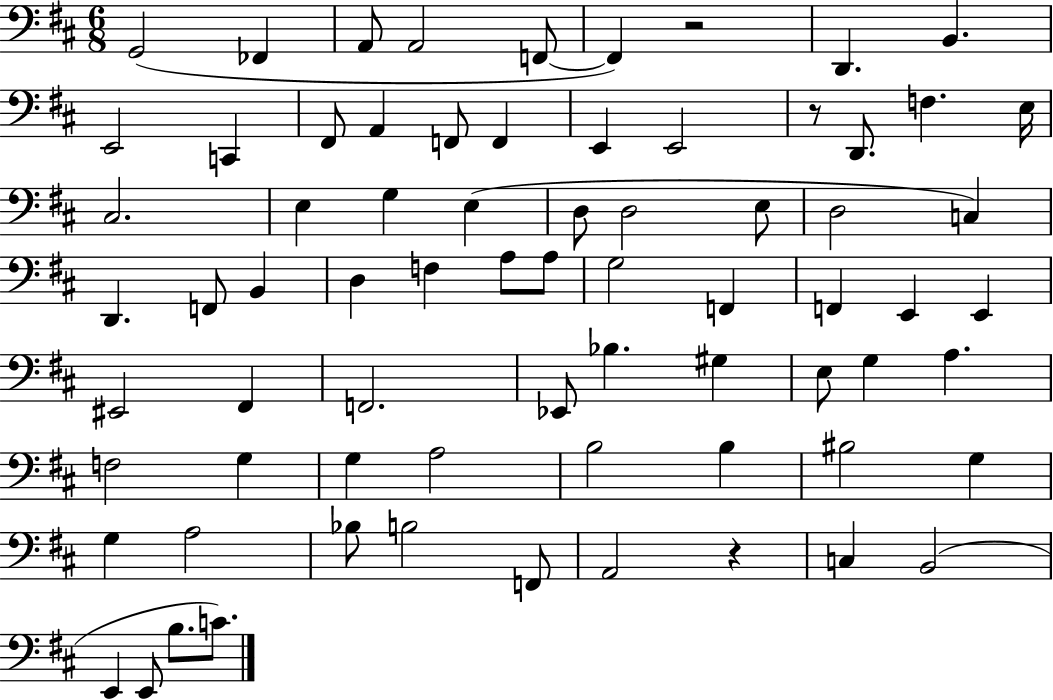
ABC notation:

X:1
T:
M:6/8
L:1/8
K:D clef=bass
(G,,4 _F,,2 | A,, A,,4 =F,,- | =F,,2) z4 | D,,3 B,,3 |
E,,4 =C,,2 | F,, A,,2 =F,, =F,,2 | E,,2 E,,4 | z D,,3/2 =F,3 E,/2 |
C,6 | E,2 G,2 (E,2 | D, D,4 E, | D,4 =C,2) |
D,,3 =F,, B,,2 | D,2 =F,2 A, A, | G,4 =F,,2 | =F,,2 E,,2 E,,2 |
^E,,4 F,,2 | =F,,6 | _E,, _B,3 ^G,2 | E, G,2 A,3 |
=F,4 G,2 | G,2 A,4 | B,4 B,2 | ^B,4 G,2 |
G,2 A,4 | _B, =B,4 =F,, | A,,4 z2 | =C,2 (B,,4 |
E,,2 E,, B,3/2 =C3/2) |]